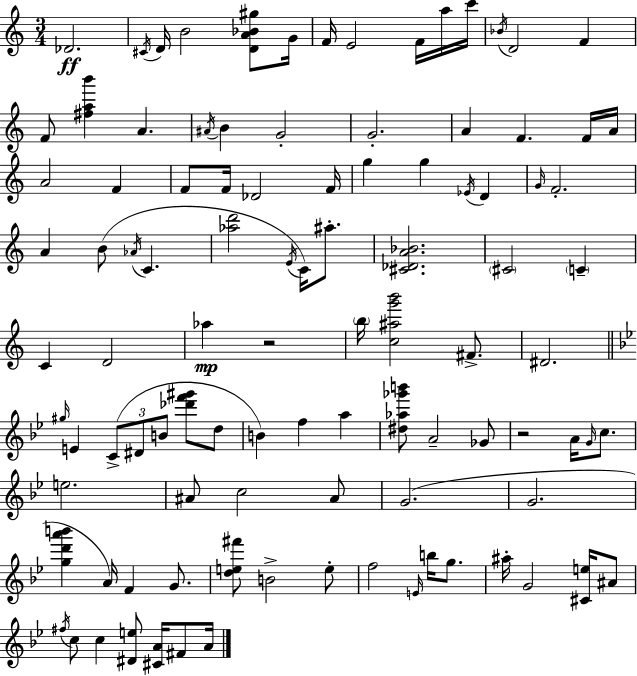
{
  \clef treble
  \numericTimeSignature
  \time 3/4
  \key c \major
  des'2.\ff | \acciaccatura { cis'16 } d'16 b'2 <d' a' bes' gis''>8 g'16 | f'16 e'2 f'16 a''16 c'''16 | \acciaccatura { bes'16 } d'2 f'4 | \break f'8 <fis'' a'' b'''>4 a'4. | \acciaccatura { ais'16 } b'4 g'2-. | g'2.-. | a'4 f'4. f'16 a'16 | \break a'2 f'4 | f'8 f'16 des'2 f'16 | g''4 g''4 \acciaccatura { ees'16 } d'4 | \grace { g'16 } f'2.-. | \break a'4 b'8( \acciaccatura { aes'16 } c'4. | <aes'' d'''>2 \acciaccatura { e'16 } c'16) ais''8.-. | <cis' des' a' bes'>2. | \parenthesize cis'2 \parenthesize c'4-- | \break c'4 d'2 | aes''4\mp r2 | \parenthesize b''16 <c'' ais'' g''' b'''>2 fis'8.-> | dis'2. | \break \bar "||" \break \key g \minor \grace { gis''16 } e'4 \tuplet 3/2 { c'8->( dis'8 b'8 } <des''' f''' gis'''>8 d''8 | b'4) f''4 a''4 | <dis'' aes'' ges''' b'''>8 a'2-- ges'8 | r2 a'16 \grace { g'16 } c''8. | \break e''2. | ais'8 c''2 ais'8 | g'2.( | g'2. | \break <g'' d''' a''' b'''>4 a'16) f'4 g'8. | <d'' e'' fis'''>8 b'2-> e''8-. | f''2 \grace { e'16 } b''16 g''8. | ais''16-. g'2 <cis' e''>16 ais'8 | \break \acciaccatura { fis''16 } c''8 c''4 <dis' e''>8 <cis' a'>16 fis'8 a'16 | \bar "|."
}